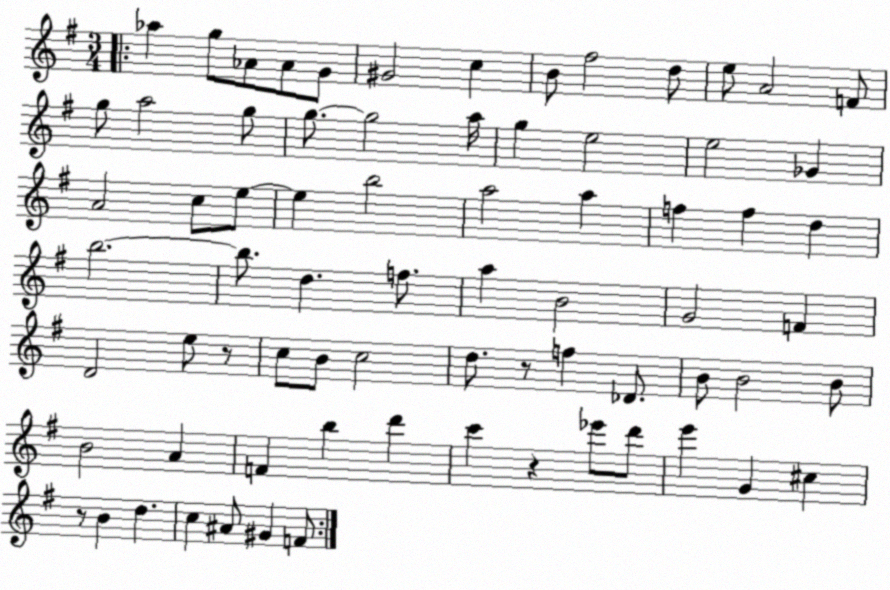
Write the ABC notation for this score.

X:1
T:
M:3/4
L:1/8
K:G
|: _a2 g _A _A G | ^G4 c2 | B f4 d | e A4 =F |
g a4 g | g3/2- g4 a/2 | g2 e4 | e4 _G2 |
A4 c e- | e2 b4 | a4 a2 | =f2 =f2 d2 |
b6- | b3/2 d3 =f3/2 | a2 B4 | G4 =F2 |
D4 e z | c B c4 | d3/2 z =f2 _D3/2 | B B4 B |
B4 A2 | =F2 b2 d'2 | c'2 z2 _e' d' | e'2 G2 ^c2 |
z B2 d3 | c2 ^A ^G2 =F :|